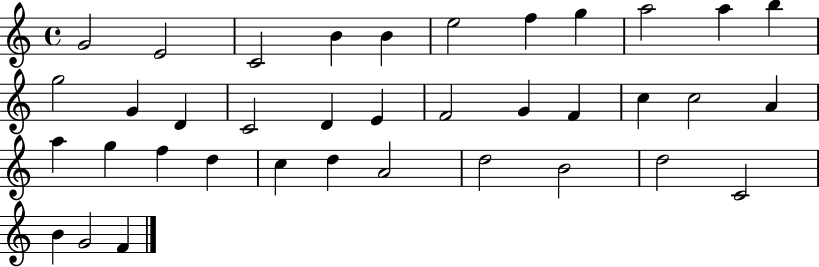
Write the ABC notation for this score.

X:1
T:
M:C
L:1/8
K:C
G4 E4 | C4 B2 B2 | e4 f2 g2 | a4 a2 b2 |
g4 G2 D2 | C4 D2 E2 | F4 G2 F2 | c2 c4 A2 |
a2 g2 f2 d2 | c2 d2 A4 | d4 B4 | d4 C4 |
B2 G4 F2 |]